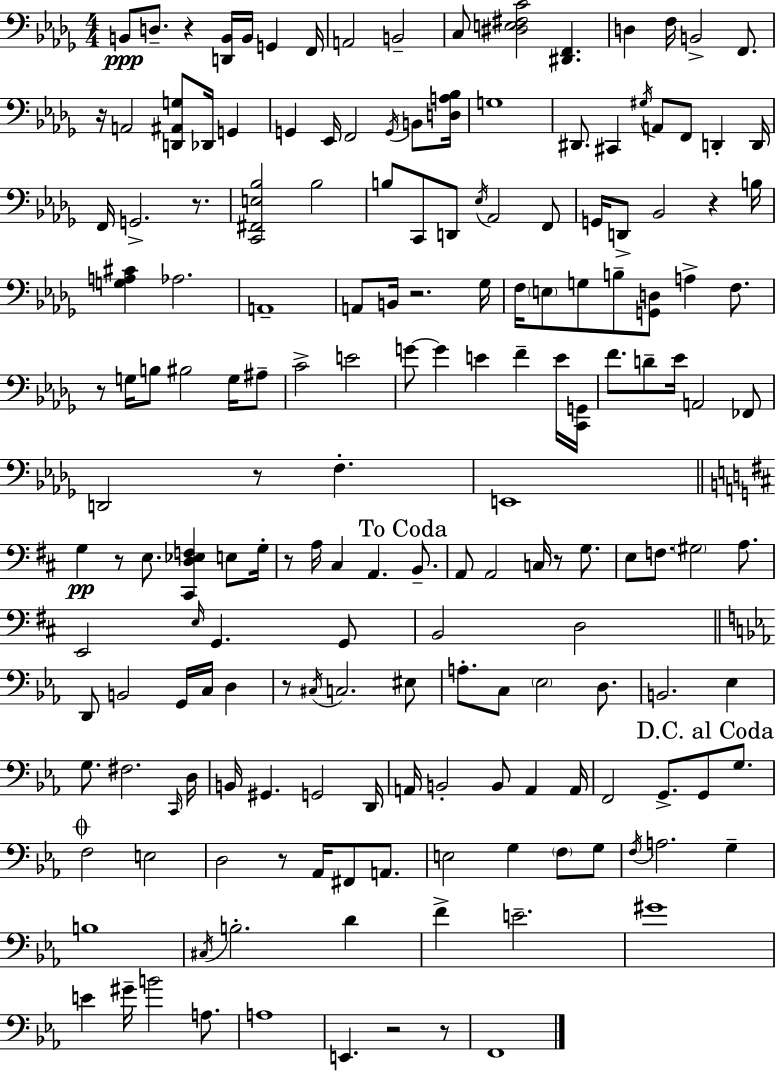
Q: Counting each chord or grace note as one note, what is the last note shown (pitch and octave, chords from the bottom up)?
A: F2